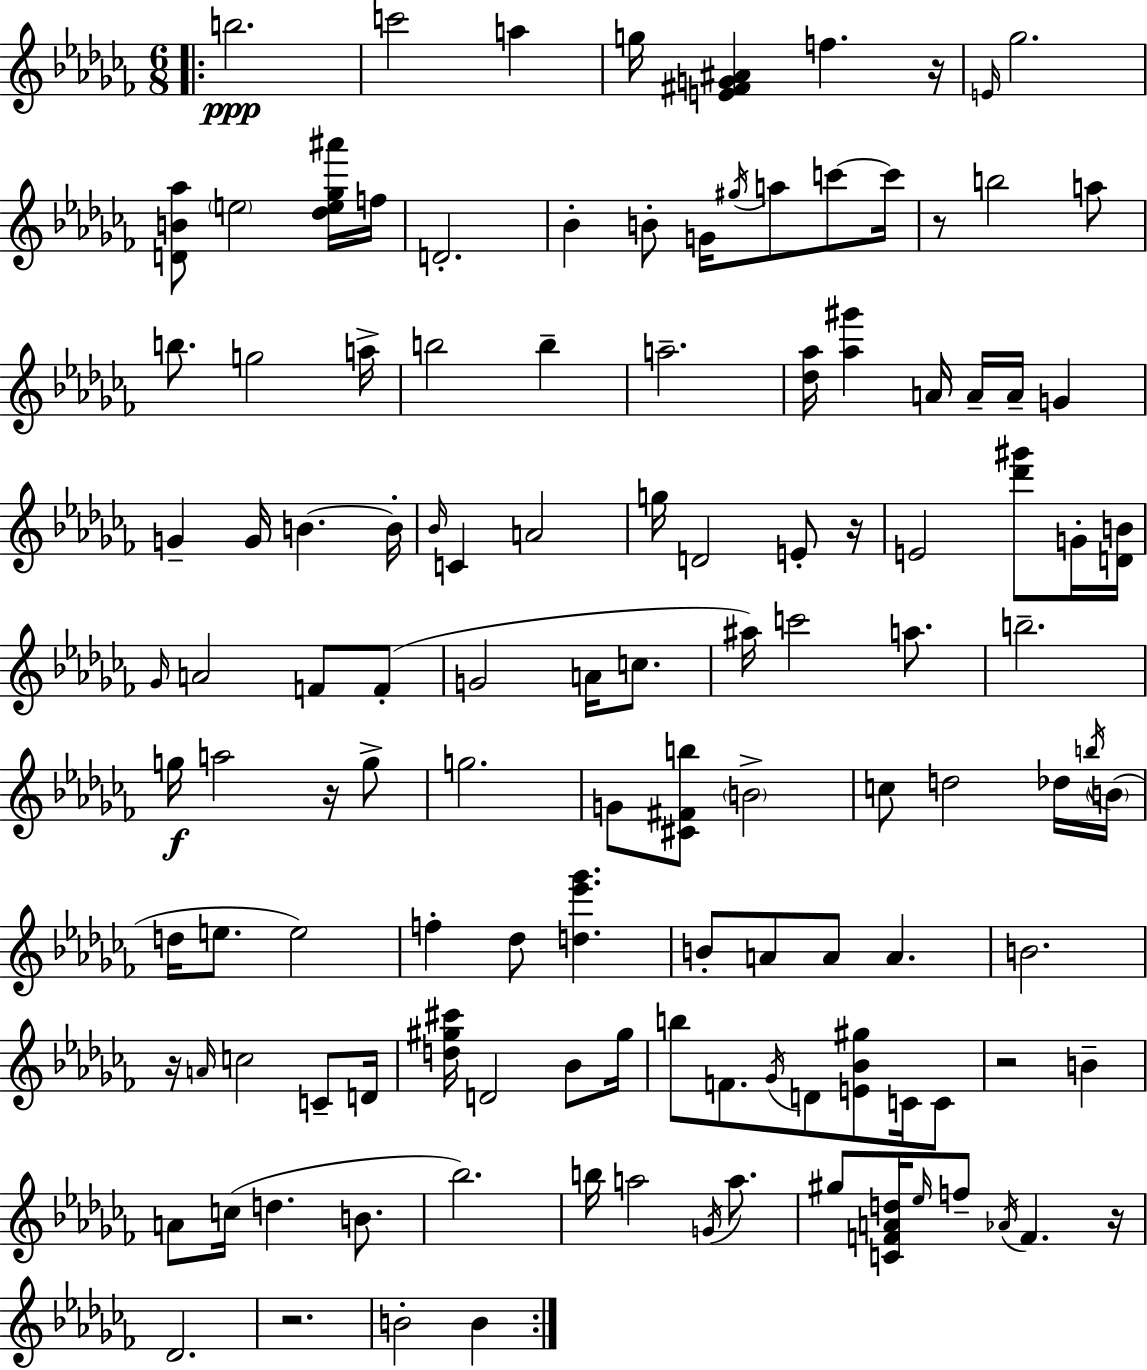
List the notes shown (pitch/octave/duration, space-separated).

B5/h. C6/h A5/q G5/s [E4,F#4,G4,A#4]/q F5/q. R/s {E4/s} Gb5/h. [D4,B4,Ab5]/e E5/h [Db5,E5,Gb5,A#6]/s F5/s D4/h. Bb4/q B4/e G4/s {G#5/s} A5/e C6/e C6/s R/e B5/h A5/e B5/e. G5/h A5/s B5/h B5/q A5/h. [Db5,Ab5]/s [Ab5,G#6]/q A4/s A4/s A4/s G4/q G4/q G4/s B4/q. B4/s {Bb4/s} C4/q A4/h G5/s D4/h E4/e R/s E4/h [Db6,G#6]/e G4/s [D4,B4]/s {Gb4/s} A4/h F4/e F4/e G4/h A4/s C5/e. A#5/s C6/h A5/e. B5/h. G5/s A5/h R/s G5/e G5/h. G4/e [C#4,F#4,B5]/e B4/h C5/e D5/h Db5/s {B5/s} B4/s D5/s E5/e. E5/h F5/q Db5/e [D5,Eb6,Gb6]/q. B4/e A4/e A4/e A4/q. B4/h. R/s {A4/s} C5/h C4/e D4/s [D5,G#5,C#6]/s D4/h Bb4/e G#5/s B5/e F4/e. {Gb4/s} D4/e [E4,Bb4,G#5]/e C4/s C4/e R/h B4/q A4/e C5/s D5/q. B4/e. Bb5/h. B5/s A5/h {G4/s} A5/e. G#5/e [C4,F4,A4,D5]/s {Eb5/s} F5/e {Ab4/s} F4/q. R/s Db4/h. R/h. B4/h B4/q